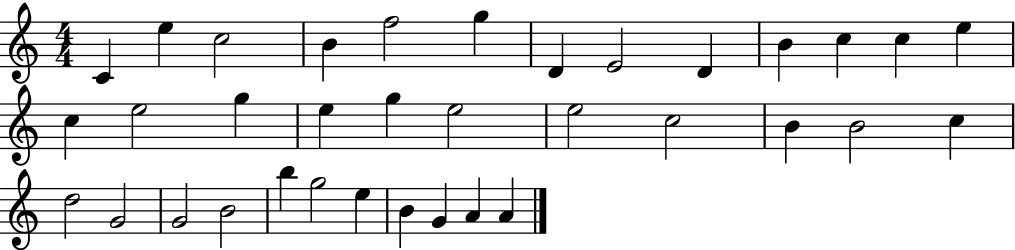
C4/q E5/q C5/h B4/q F5/h G5/q D4/q E4/h D4/q B4/q C5/q C5/q E5/q C5/q E5/h G5/q E5/q G5/q E5/h E5/h C5/h B4/q B4/h C5/q D5/h G4/h G4/h B4/h B5/q G5/h E5/q B4/q G4/q A4/q A4/q